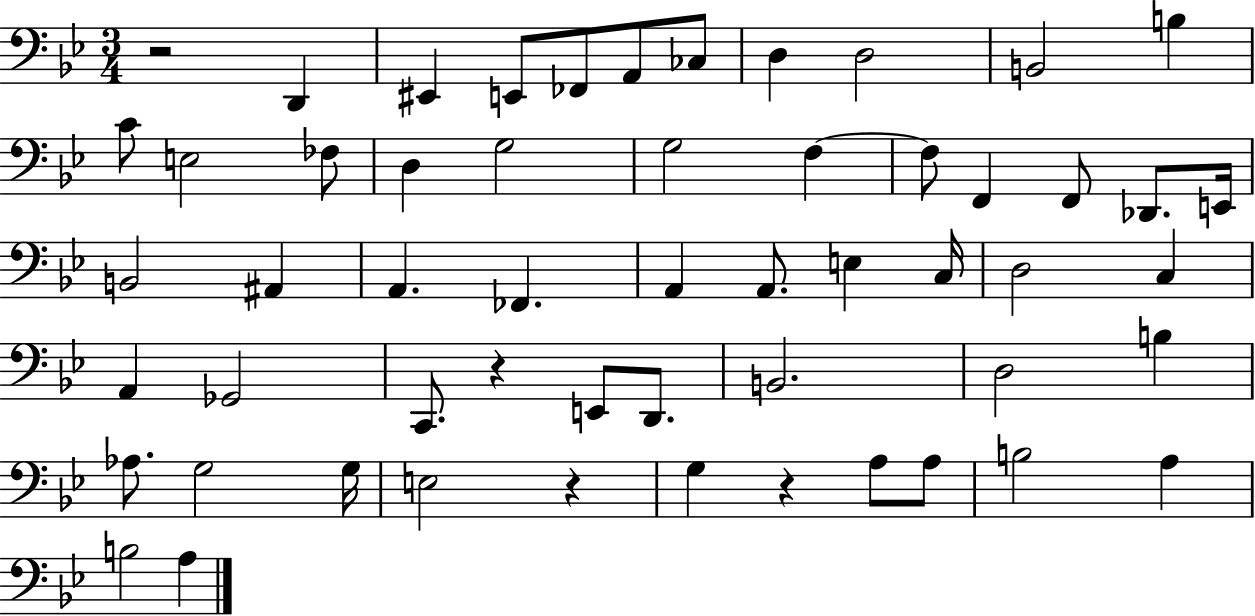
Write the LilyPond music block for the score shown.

{
  \clef bass
  \numericTimeSignature
  \time 3/4
  \key bes \major
  r2 d,4 | eis,4 e,8 fes,8 a,8 ces8 | d4 d2 | b,2 b4 | \break c'8 e2 fes8 | d4 g2 | g2 f4~ | f8 f,4 f,8 des,8. e,16 | \break b,2 ais,4 | a,4. fes,4. | a,4 a,8. e4 c16 | d2 c4 | \break a,4 ges,2 | c,8. r4 e,8 d,8. | b,2. | d2 b4 | \break aes8. g2 g16 | e2 r4 | g4 r4 a8 a8 | b2 a4 | \break b2 a4 | \bar "|."
}